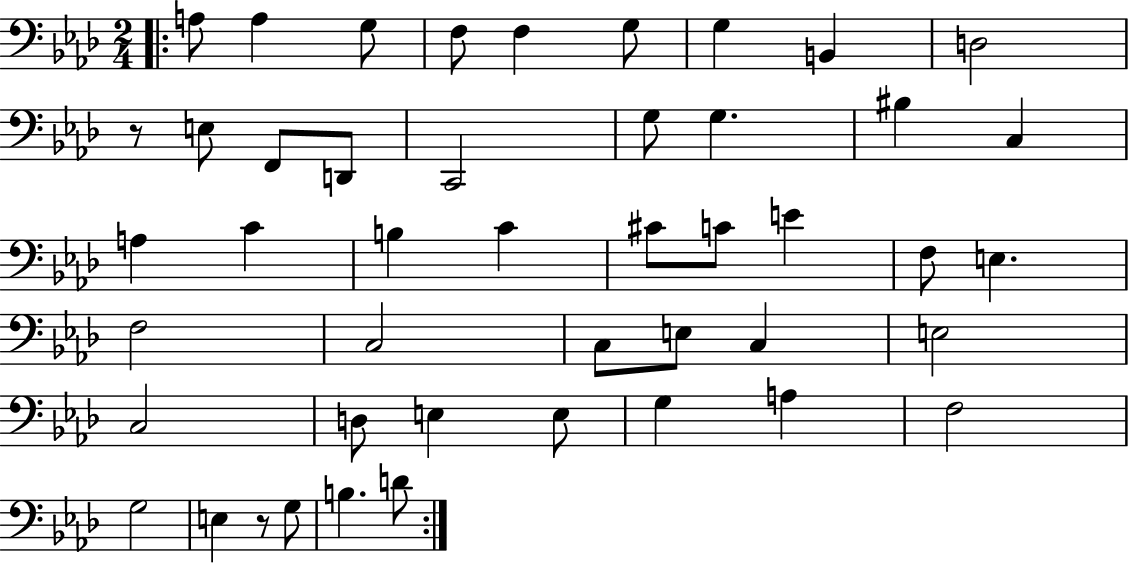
X:1
T:
M:2/4
L:1/8
K:Ab clef=bass
|: =A, =A,2 G, | F, F,2 G, | G,2 =B,,2 | =D,4 |
z =E, F,, =D,, | C,,4 | G, G,3 | ^B,2 C,2 |
=A,2 C2 | =B,2 C2 | ^C =C =E2 | F, =E,3 |
F,4 | C,4 | C, =E, C,2 | =E,4 |
C,4 | =D, =E,2 =E, | G,2 =A,2 | F,4 |
G,4 | =E,2 z G, | =B,3 =D :|